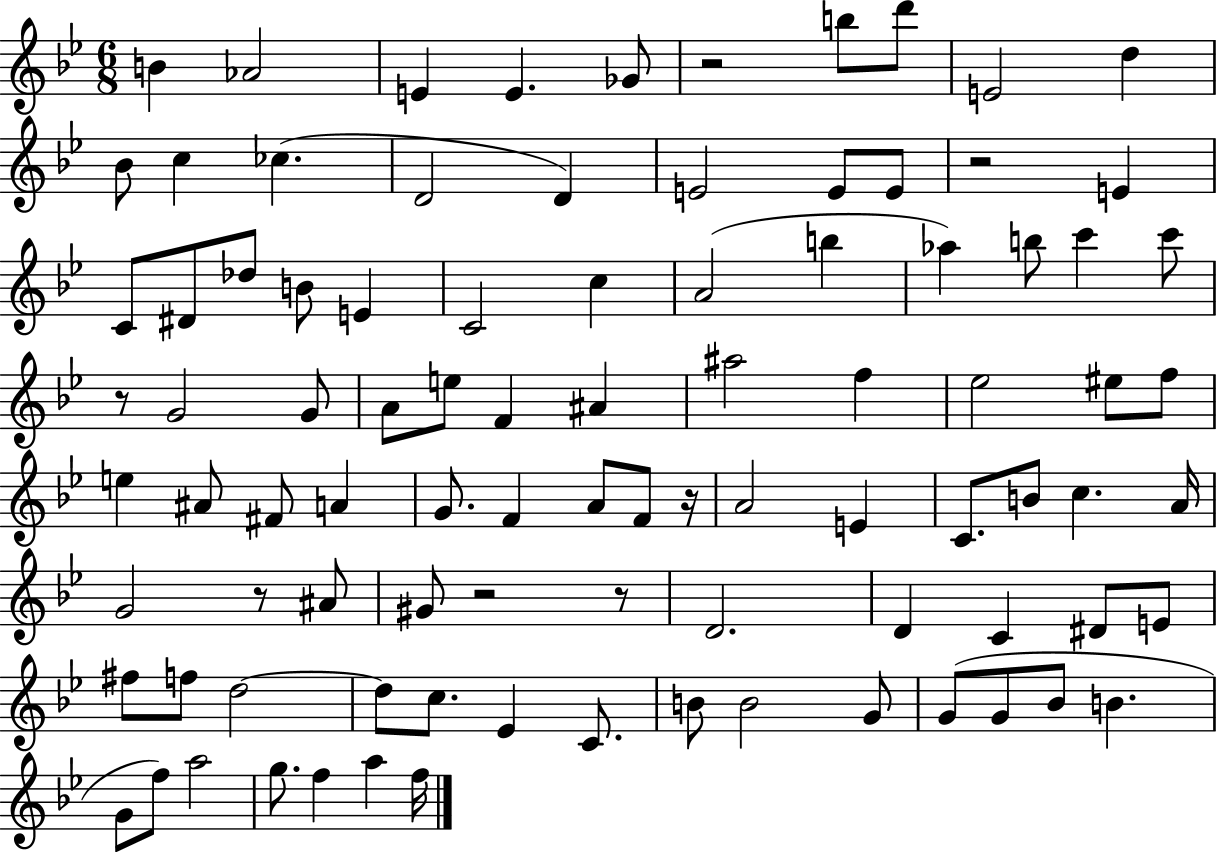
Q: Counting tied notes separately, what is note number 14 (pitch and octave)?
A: D4